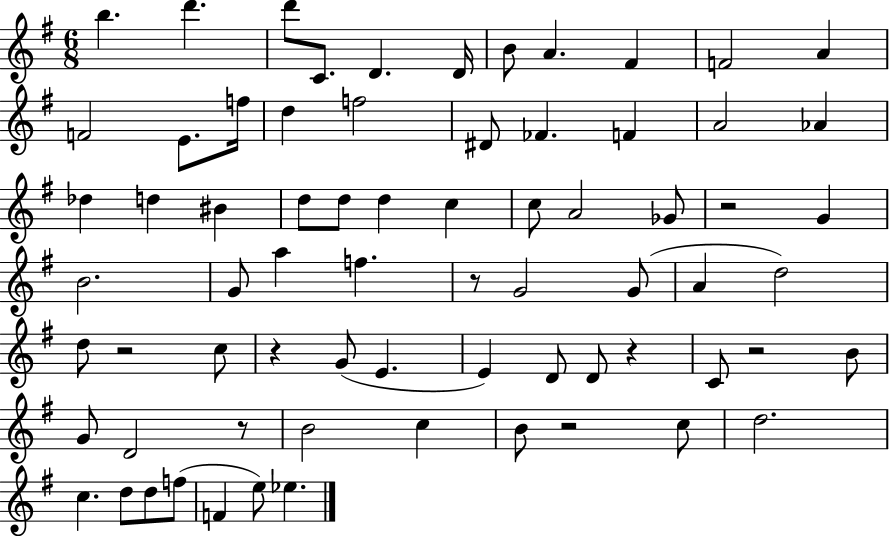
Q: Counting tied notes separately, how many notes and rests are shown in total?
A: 71